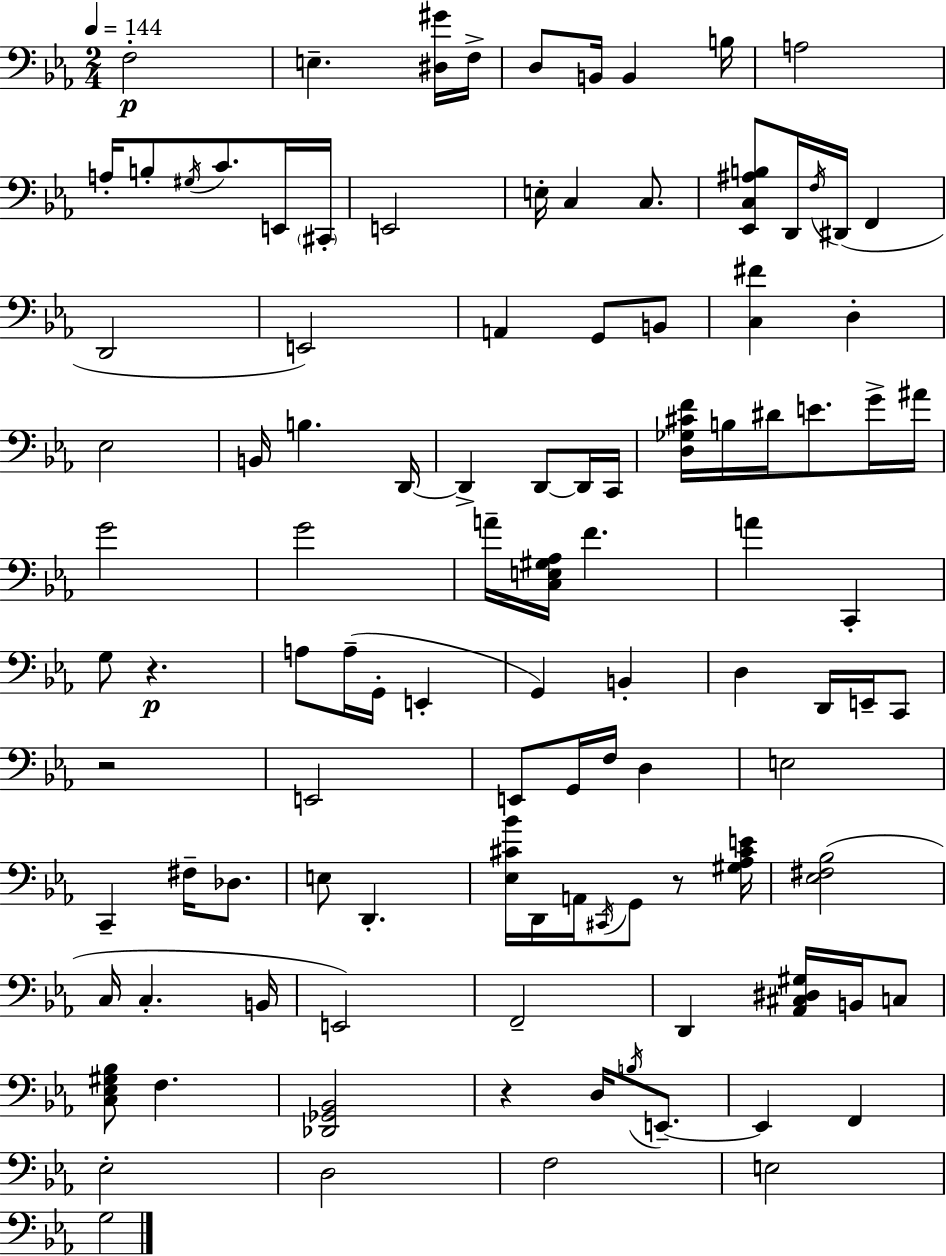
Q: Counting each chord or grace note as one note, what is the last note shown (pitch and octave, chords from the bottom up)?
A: G3